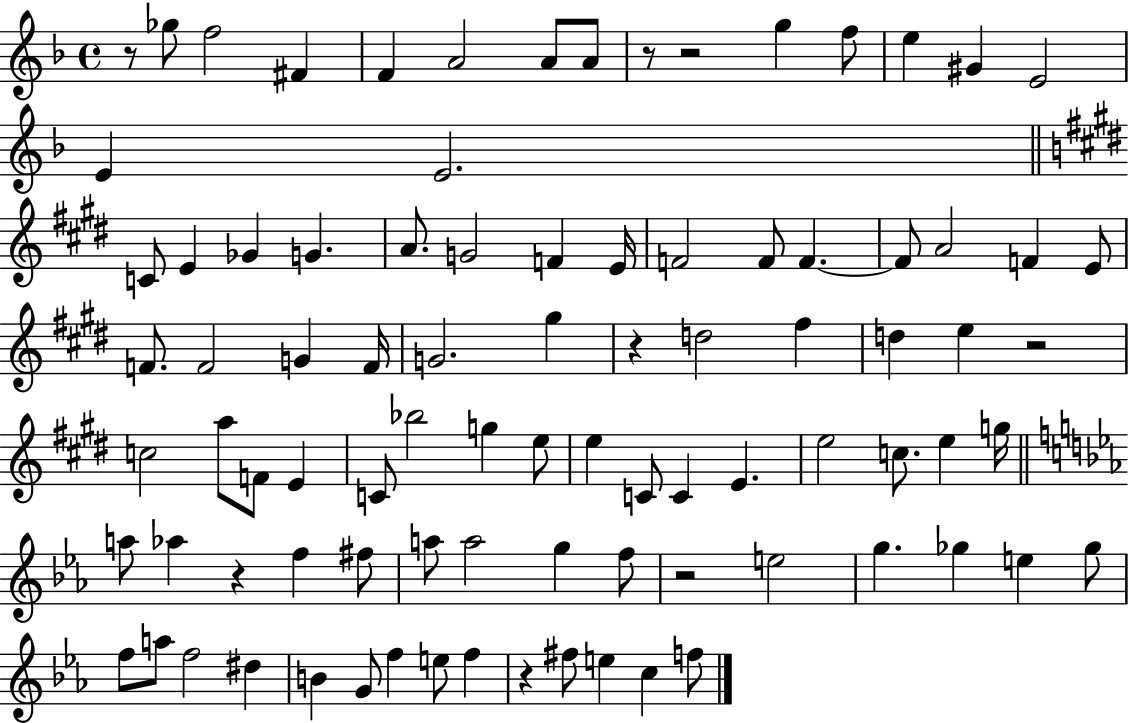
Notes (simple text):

R/e Gb5/e F5/h F#4/q F4/q A4/h A4/e A4/e R/e R/h G5/q F5/e E5/q G#4/q E4/h E4/q E4/h. C4/e E4/q Gb4/q G4/q. A4/e. G4/h F4/q E4/s F4/h F4/e F4/q. F4/e A4/h F4/q E4/e F4/e. F4/h G4/q F4/s G4/h. G#5/q R/q D5/h F#5/q D5/q E5/q R/h C5/h A5/e F4/e E4/q C4/e Bb5/h G5/q E5/e E5/q C4/e C4/q E4/q. E5/h C5/e. E5/q G5/s A5/e Ab5/q R/q F5/q F#5/e A5/e A5/h G5/q F5/e R/h E5/h G5/q. Gb5/q E5/q Gb5/e F5/e A5/e F5/h D#5/q B4/q G4/e F5/q E5/e F5/q R/q F#5/e E5/q C5/q F5/e